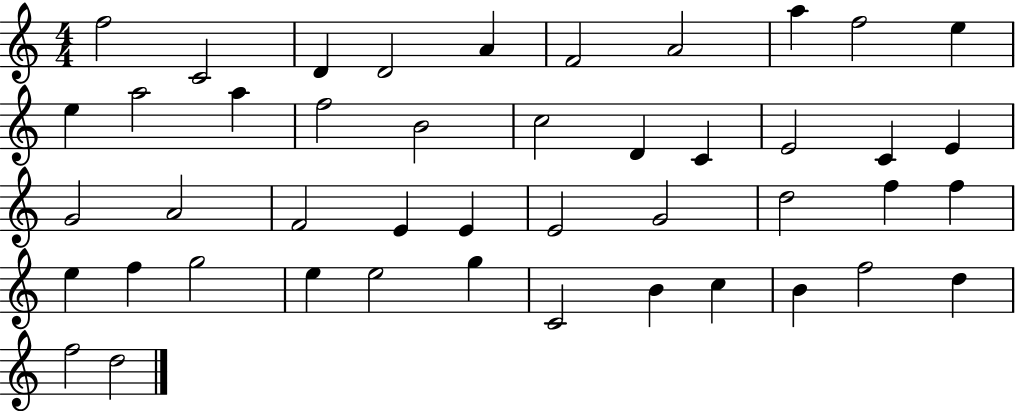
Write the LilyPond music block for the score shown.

{
  \clef treble
  \numericTimeSignature
  \time 4/4
  \key c \major
  f''2 c'2 | d'4 d'2 a'4 | f'2 a'2 | a''4 f''2 e''4 | \break e''4 a''2 a''4 | f''2 b'2 | c''2 d'4 c'4 | e'2 c'4 e'4 | \break g'2 a'2 | f'2 e'4 e'4 | e'2 g'2 | d''2 f''4 f''4 | \break e''4 f''4 g''2 | e''4 e''2 g''4 | c'2 b'4 c''4 | b'4 f''2 d''4 | \break f''2 d''2 | \bar "|."
}